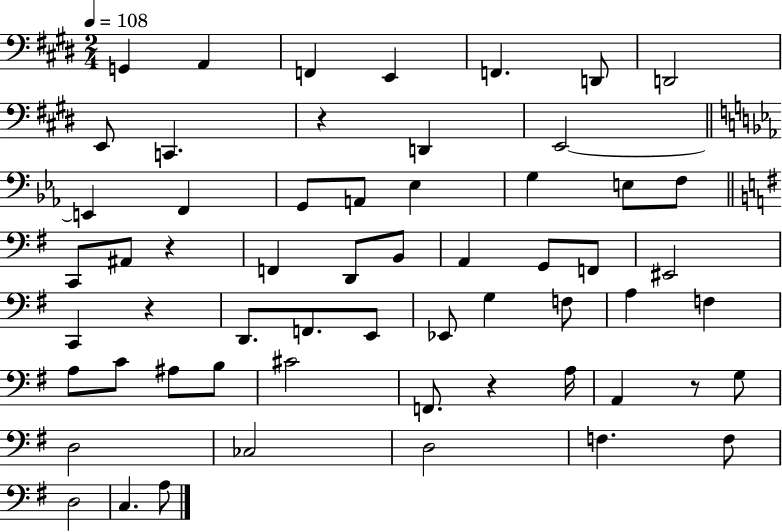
{
  \clef bass
  \numericTimeSignature
  \time 2/4
  \key e \major
  \tempo 4 = 108
  g,4 a,4 | f,4 e,4 | f,4. d,8 | d,2 | \break e,8 c,4. | r4 d,4 | e,2~ | \bar "||" \break \key ees \major e,4 f,4 | g,8 a,8 ees4 | g4 e8 f8 | \bar "||" \break \key e \minor c,8 ais,8 r4 | f,4 d,8 b,8 | a,4 g,8 f,8 | eis,2 | \break c,4 r4 | d,8. f,8. e,8 | ees,8 g4 f8 | a4 f4 | \break a8 c'8 ais8 b8 | cis'2 | f,8. r4 a16 | a,4 r8 g8 | \break d2 | ces2 | d2 | f4. f8 | \break d2 | c4. a8 | \bar "|."
}